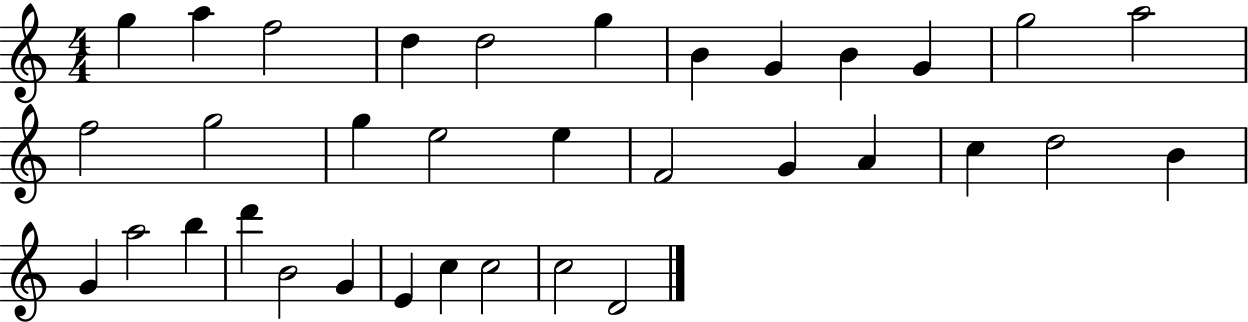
G5/q A5/q F5/h D5/q D5/h G5/q B4/q G4/q B4/q G4/q G5/h A5/h F5/h G5/h G5/q E5/h E5/q F4/h G4/q A4/q C5/q D5/h B4/q G4/q A5/h B5/q D6/q B4/h G4/q E4/q C5/q C5/h C5/h D4/h